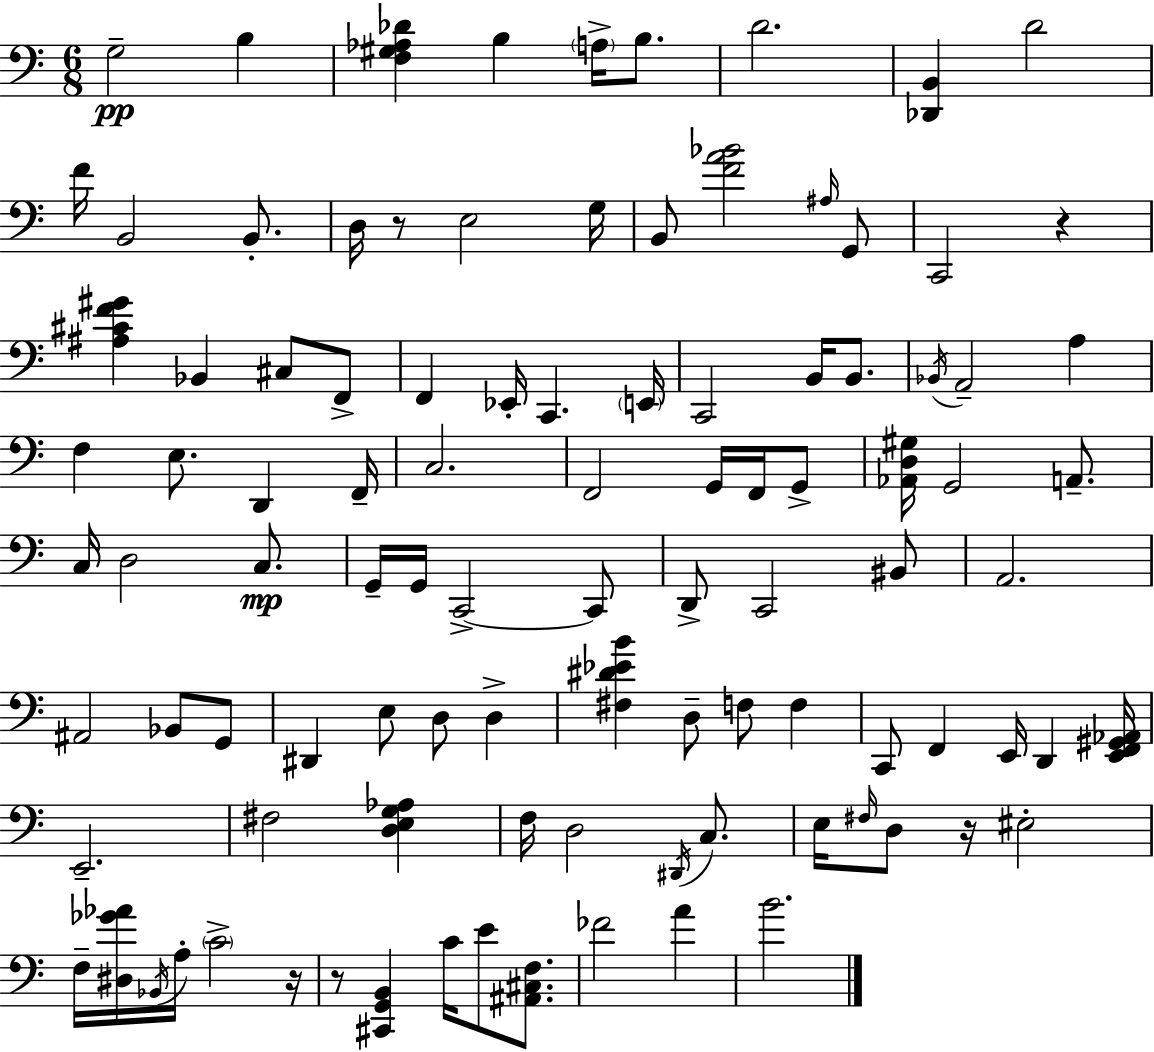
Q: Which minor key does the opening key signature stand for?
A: A minor